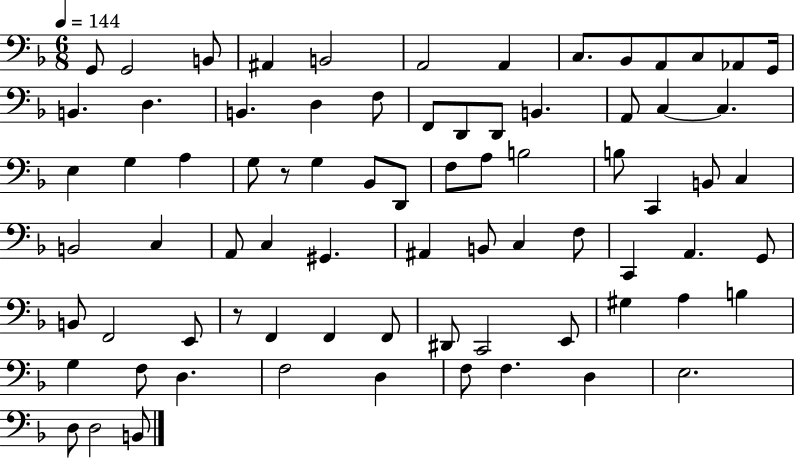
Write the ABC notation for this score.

X:1
T:
M:6/8
L:1/8
Q:1/4=144
K:F clef=bass
G,, G,,4 =B,, | ^A,,2 =B,,4 | A,,4 A,,2 | C,3/2 B,, A,, C, _A,, G,,/2 |
=B,,3 D,3 | =B,,3 D,2 F, | F,, D,, D,, =B,,3 | A,, C,2- C,3 |
E,2 G,2 A,2 | G, z G,2 B,, D,, | F, A, =B,4 | =B, C,,2 =B,, C,2 |
=B,,4 C,2 | A,, C,2 ^G,,3 | ^A,,2 =B,, C,2 F, | C,,2 A,,3 G,, |
=B,, F,,4 E,, | z F,,2 F,,2 F,, | ^D,, C,,4 E,, | ^G,2 A,2 =B,2 |
G,2 F, D,3 | F,4 D,2 | F, F,3 D,2 | E,6 |
D, D,4 =B,, |]